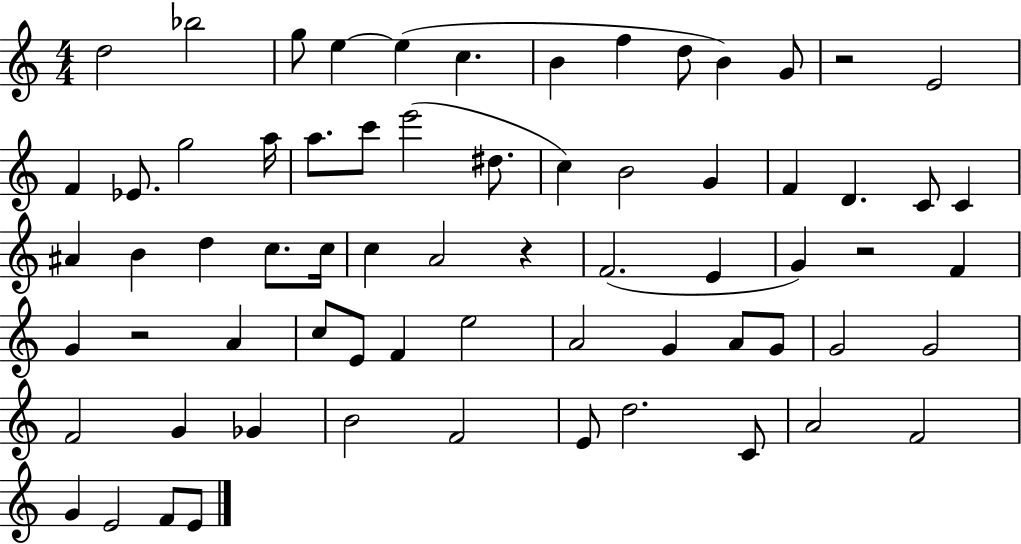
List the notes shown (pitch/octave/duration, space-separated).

D5/h Bb5/h G5/e E5/q E5/q C5/q. B4/q F5/q D5/e B4/q G4/e R/h E4/h F4/q Eb4/e. G5/h A5/s A5/e. C6/e E6/h D#5/e. C5/q B4/h G4/q F4/q D4/q. C4/e C4/q A#4/q B4/q D5/q C5/e. C5/s C5/q A4/h R/q F4/h. E4/q G4/q R/h F4/q G4/q R/h A4/q C5/e E4/e F4/q E5/h A4/h G4/q A4/e G4/e G4/h G4/h F4/h G4/q Gb4/q B4/h F4/h E4/e D5/h. C4/e A4/h F4/h G4/q E4/h F4/e E4/e